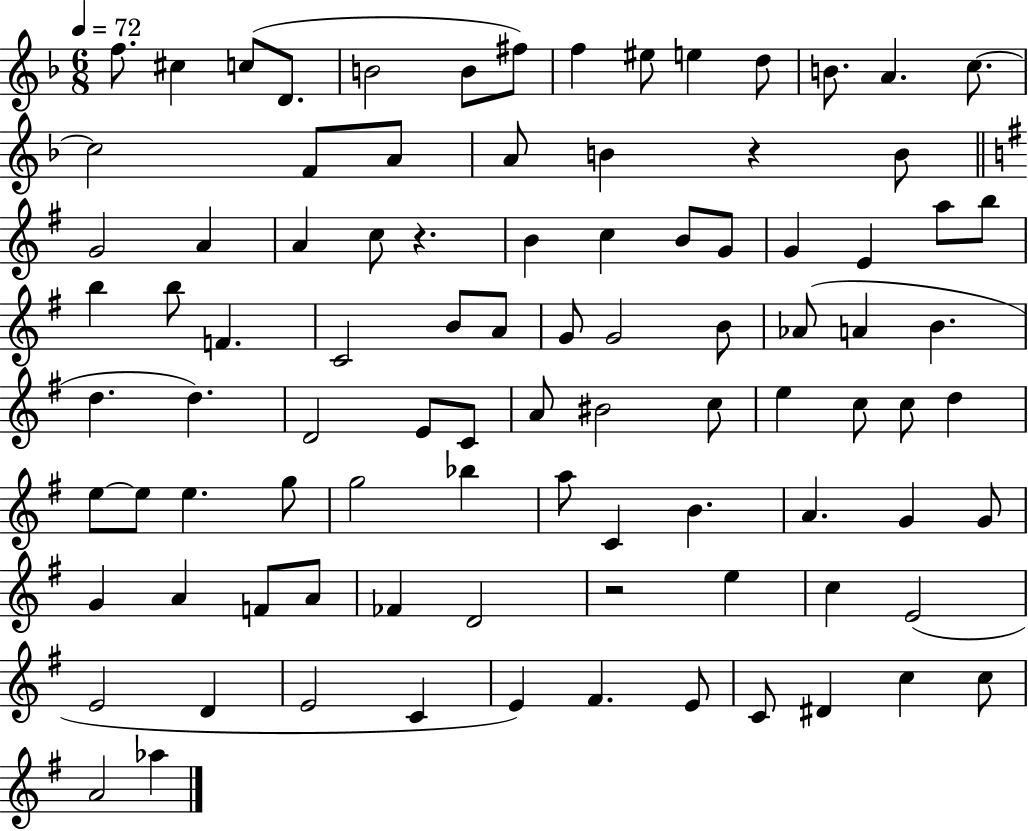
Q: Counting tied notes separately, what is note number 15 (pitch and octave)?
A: C5